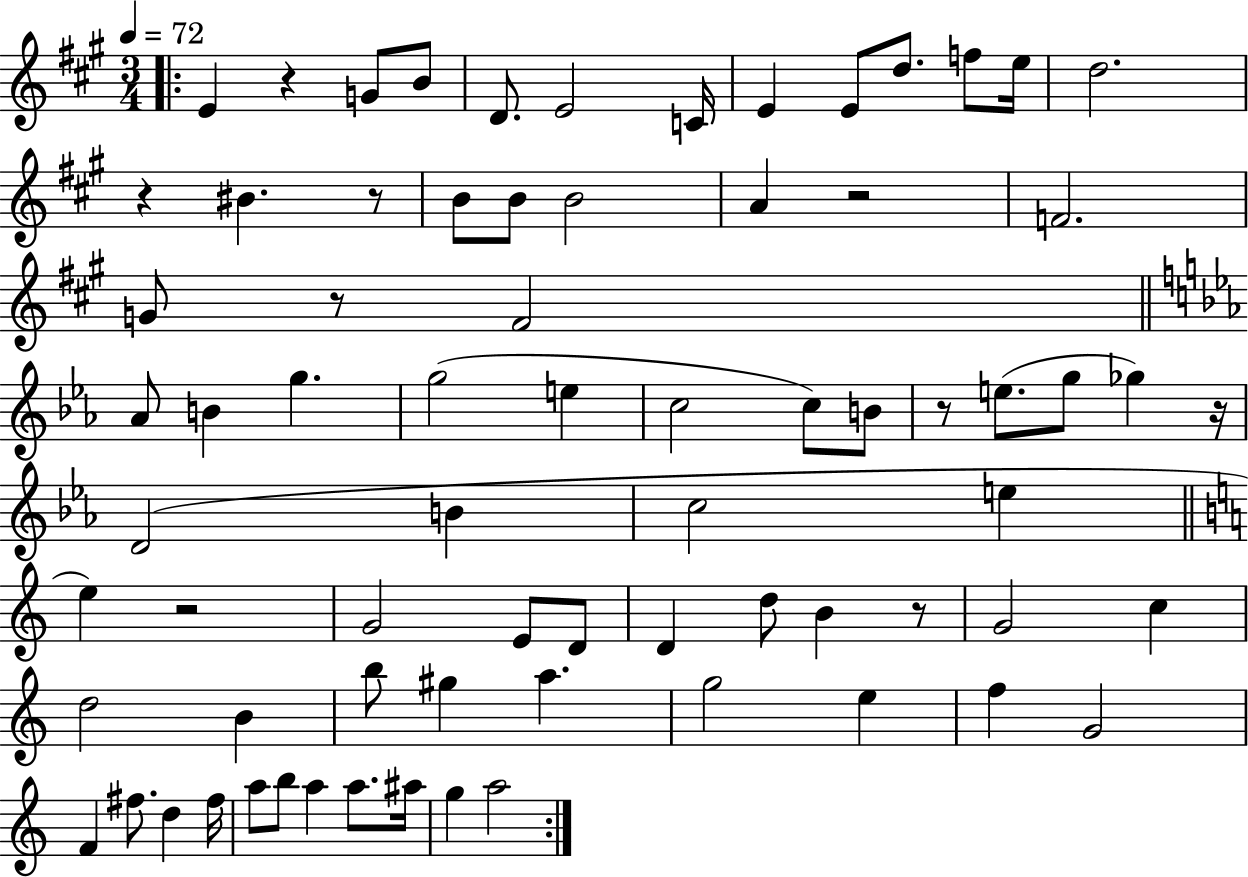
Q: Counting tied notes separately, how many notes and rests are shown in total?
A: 73